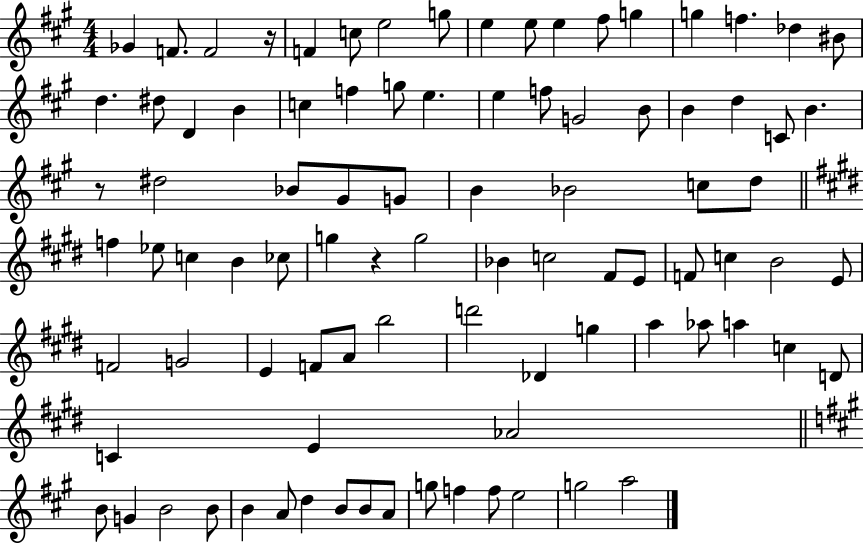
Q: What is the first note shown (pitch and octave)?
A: Gb4